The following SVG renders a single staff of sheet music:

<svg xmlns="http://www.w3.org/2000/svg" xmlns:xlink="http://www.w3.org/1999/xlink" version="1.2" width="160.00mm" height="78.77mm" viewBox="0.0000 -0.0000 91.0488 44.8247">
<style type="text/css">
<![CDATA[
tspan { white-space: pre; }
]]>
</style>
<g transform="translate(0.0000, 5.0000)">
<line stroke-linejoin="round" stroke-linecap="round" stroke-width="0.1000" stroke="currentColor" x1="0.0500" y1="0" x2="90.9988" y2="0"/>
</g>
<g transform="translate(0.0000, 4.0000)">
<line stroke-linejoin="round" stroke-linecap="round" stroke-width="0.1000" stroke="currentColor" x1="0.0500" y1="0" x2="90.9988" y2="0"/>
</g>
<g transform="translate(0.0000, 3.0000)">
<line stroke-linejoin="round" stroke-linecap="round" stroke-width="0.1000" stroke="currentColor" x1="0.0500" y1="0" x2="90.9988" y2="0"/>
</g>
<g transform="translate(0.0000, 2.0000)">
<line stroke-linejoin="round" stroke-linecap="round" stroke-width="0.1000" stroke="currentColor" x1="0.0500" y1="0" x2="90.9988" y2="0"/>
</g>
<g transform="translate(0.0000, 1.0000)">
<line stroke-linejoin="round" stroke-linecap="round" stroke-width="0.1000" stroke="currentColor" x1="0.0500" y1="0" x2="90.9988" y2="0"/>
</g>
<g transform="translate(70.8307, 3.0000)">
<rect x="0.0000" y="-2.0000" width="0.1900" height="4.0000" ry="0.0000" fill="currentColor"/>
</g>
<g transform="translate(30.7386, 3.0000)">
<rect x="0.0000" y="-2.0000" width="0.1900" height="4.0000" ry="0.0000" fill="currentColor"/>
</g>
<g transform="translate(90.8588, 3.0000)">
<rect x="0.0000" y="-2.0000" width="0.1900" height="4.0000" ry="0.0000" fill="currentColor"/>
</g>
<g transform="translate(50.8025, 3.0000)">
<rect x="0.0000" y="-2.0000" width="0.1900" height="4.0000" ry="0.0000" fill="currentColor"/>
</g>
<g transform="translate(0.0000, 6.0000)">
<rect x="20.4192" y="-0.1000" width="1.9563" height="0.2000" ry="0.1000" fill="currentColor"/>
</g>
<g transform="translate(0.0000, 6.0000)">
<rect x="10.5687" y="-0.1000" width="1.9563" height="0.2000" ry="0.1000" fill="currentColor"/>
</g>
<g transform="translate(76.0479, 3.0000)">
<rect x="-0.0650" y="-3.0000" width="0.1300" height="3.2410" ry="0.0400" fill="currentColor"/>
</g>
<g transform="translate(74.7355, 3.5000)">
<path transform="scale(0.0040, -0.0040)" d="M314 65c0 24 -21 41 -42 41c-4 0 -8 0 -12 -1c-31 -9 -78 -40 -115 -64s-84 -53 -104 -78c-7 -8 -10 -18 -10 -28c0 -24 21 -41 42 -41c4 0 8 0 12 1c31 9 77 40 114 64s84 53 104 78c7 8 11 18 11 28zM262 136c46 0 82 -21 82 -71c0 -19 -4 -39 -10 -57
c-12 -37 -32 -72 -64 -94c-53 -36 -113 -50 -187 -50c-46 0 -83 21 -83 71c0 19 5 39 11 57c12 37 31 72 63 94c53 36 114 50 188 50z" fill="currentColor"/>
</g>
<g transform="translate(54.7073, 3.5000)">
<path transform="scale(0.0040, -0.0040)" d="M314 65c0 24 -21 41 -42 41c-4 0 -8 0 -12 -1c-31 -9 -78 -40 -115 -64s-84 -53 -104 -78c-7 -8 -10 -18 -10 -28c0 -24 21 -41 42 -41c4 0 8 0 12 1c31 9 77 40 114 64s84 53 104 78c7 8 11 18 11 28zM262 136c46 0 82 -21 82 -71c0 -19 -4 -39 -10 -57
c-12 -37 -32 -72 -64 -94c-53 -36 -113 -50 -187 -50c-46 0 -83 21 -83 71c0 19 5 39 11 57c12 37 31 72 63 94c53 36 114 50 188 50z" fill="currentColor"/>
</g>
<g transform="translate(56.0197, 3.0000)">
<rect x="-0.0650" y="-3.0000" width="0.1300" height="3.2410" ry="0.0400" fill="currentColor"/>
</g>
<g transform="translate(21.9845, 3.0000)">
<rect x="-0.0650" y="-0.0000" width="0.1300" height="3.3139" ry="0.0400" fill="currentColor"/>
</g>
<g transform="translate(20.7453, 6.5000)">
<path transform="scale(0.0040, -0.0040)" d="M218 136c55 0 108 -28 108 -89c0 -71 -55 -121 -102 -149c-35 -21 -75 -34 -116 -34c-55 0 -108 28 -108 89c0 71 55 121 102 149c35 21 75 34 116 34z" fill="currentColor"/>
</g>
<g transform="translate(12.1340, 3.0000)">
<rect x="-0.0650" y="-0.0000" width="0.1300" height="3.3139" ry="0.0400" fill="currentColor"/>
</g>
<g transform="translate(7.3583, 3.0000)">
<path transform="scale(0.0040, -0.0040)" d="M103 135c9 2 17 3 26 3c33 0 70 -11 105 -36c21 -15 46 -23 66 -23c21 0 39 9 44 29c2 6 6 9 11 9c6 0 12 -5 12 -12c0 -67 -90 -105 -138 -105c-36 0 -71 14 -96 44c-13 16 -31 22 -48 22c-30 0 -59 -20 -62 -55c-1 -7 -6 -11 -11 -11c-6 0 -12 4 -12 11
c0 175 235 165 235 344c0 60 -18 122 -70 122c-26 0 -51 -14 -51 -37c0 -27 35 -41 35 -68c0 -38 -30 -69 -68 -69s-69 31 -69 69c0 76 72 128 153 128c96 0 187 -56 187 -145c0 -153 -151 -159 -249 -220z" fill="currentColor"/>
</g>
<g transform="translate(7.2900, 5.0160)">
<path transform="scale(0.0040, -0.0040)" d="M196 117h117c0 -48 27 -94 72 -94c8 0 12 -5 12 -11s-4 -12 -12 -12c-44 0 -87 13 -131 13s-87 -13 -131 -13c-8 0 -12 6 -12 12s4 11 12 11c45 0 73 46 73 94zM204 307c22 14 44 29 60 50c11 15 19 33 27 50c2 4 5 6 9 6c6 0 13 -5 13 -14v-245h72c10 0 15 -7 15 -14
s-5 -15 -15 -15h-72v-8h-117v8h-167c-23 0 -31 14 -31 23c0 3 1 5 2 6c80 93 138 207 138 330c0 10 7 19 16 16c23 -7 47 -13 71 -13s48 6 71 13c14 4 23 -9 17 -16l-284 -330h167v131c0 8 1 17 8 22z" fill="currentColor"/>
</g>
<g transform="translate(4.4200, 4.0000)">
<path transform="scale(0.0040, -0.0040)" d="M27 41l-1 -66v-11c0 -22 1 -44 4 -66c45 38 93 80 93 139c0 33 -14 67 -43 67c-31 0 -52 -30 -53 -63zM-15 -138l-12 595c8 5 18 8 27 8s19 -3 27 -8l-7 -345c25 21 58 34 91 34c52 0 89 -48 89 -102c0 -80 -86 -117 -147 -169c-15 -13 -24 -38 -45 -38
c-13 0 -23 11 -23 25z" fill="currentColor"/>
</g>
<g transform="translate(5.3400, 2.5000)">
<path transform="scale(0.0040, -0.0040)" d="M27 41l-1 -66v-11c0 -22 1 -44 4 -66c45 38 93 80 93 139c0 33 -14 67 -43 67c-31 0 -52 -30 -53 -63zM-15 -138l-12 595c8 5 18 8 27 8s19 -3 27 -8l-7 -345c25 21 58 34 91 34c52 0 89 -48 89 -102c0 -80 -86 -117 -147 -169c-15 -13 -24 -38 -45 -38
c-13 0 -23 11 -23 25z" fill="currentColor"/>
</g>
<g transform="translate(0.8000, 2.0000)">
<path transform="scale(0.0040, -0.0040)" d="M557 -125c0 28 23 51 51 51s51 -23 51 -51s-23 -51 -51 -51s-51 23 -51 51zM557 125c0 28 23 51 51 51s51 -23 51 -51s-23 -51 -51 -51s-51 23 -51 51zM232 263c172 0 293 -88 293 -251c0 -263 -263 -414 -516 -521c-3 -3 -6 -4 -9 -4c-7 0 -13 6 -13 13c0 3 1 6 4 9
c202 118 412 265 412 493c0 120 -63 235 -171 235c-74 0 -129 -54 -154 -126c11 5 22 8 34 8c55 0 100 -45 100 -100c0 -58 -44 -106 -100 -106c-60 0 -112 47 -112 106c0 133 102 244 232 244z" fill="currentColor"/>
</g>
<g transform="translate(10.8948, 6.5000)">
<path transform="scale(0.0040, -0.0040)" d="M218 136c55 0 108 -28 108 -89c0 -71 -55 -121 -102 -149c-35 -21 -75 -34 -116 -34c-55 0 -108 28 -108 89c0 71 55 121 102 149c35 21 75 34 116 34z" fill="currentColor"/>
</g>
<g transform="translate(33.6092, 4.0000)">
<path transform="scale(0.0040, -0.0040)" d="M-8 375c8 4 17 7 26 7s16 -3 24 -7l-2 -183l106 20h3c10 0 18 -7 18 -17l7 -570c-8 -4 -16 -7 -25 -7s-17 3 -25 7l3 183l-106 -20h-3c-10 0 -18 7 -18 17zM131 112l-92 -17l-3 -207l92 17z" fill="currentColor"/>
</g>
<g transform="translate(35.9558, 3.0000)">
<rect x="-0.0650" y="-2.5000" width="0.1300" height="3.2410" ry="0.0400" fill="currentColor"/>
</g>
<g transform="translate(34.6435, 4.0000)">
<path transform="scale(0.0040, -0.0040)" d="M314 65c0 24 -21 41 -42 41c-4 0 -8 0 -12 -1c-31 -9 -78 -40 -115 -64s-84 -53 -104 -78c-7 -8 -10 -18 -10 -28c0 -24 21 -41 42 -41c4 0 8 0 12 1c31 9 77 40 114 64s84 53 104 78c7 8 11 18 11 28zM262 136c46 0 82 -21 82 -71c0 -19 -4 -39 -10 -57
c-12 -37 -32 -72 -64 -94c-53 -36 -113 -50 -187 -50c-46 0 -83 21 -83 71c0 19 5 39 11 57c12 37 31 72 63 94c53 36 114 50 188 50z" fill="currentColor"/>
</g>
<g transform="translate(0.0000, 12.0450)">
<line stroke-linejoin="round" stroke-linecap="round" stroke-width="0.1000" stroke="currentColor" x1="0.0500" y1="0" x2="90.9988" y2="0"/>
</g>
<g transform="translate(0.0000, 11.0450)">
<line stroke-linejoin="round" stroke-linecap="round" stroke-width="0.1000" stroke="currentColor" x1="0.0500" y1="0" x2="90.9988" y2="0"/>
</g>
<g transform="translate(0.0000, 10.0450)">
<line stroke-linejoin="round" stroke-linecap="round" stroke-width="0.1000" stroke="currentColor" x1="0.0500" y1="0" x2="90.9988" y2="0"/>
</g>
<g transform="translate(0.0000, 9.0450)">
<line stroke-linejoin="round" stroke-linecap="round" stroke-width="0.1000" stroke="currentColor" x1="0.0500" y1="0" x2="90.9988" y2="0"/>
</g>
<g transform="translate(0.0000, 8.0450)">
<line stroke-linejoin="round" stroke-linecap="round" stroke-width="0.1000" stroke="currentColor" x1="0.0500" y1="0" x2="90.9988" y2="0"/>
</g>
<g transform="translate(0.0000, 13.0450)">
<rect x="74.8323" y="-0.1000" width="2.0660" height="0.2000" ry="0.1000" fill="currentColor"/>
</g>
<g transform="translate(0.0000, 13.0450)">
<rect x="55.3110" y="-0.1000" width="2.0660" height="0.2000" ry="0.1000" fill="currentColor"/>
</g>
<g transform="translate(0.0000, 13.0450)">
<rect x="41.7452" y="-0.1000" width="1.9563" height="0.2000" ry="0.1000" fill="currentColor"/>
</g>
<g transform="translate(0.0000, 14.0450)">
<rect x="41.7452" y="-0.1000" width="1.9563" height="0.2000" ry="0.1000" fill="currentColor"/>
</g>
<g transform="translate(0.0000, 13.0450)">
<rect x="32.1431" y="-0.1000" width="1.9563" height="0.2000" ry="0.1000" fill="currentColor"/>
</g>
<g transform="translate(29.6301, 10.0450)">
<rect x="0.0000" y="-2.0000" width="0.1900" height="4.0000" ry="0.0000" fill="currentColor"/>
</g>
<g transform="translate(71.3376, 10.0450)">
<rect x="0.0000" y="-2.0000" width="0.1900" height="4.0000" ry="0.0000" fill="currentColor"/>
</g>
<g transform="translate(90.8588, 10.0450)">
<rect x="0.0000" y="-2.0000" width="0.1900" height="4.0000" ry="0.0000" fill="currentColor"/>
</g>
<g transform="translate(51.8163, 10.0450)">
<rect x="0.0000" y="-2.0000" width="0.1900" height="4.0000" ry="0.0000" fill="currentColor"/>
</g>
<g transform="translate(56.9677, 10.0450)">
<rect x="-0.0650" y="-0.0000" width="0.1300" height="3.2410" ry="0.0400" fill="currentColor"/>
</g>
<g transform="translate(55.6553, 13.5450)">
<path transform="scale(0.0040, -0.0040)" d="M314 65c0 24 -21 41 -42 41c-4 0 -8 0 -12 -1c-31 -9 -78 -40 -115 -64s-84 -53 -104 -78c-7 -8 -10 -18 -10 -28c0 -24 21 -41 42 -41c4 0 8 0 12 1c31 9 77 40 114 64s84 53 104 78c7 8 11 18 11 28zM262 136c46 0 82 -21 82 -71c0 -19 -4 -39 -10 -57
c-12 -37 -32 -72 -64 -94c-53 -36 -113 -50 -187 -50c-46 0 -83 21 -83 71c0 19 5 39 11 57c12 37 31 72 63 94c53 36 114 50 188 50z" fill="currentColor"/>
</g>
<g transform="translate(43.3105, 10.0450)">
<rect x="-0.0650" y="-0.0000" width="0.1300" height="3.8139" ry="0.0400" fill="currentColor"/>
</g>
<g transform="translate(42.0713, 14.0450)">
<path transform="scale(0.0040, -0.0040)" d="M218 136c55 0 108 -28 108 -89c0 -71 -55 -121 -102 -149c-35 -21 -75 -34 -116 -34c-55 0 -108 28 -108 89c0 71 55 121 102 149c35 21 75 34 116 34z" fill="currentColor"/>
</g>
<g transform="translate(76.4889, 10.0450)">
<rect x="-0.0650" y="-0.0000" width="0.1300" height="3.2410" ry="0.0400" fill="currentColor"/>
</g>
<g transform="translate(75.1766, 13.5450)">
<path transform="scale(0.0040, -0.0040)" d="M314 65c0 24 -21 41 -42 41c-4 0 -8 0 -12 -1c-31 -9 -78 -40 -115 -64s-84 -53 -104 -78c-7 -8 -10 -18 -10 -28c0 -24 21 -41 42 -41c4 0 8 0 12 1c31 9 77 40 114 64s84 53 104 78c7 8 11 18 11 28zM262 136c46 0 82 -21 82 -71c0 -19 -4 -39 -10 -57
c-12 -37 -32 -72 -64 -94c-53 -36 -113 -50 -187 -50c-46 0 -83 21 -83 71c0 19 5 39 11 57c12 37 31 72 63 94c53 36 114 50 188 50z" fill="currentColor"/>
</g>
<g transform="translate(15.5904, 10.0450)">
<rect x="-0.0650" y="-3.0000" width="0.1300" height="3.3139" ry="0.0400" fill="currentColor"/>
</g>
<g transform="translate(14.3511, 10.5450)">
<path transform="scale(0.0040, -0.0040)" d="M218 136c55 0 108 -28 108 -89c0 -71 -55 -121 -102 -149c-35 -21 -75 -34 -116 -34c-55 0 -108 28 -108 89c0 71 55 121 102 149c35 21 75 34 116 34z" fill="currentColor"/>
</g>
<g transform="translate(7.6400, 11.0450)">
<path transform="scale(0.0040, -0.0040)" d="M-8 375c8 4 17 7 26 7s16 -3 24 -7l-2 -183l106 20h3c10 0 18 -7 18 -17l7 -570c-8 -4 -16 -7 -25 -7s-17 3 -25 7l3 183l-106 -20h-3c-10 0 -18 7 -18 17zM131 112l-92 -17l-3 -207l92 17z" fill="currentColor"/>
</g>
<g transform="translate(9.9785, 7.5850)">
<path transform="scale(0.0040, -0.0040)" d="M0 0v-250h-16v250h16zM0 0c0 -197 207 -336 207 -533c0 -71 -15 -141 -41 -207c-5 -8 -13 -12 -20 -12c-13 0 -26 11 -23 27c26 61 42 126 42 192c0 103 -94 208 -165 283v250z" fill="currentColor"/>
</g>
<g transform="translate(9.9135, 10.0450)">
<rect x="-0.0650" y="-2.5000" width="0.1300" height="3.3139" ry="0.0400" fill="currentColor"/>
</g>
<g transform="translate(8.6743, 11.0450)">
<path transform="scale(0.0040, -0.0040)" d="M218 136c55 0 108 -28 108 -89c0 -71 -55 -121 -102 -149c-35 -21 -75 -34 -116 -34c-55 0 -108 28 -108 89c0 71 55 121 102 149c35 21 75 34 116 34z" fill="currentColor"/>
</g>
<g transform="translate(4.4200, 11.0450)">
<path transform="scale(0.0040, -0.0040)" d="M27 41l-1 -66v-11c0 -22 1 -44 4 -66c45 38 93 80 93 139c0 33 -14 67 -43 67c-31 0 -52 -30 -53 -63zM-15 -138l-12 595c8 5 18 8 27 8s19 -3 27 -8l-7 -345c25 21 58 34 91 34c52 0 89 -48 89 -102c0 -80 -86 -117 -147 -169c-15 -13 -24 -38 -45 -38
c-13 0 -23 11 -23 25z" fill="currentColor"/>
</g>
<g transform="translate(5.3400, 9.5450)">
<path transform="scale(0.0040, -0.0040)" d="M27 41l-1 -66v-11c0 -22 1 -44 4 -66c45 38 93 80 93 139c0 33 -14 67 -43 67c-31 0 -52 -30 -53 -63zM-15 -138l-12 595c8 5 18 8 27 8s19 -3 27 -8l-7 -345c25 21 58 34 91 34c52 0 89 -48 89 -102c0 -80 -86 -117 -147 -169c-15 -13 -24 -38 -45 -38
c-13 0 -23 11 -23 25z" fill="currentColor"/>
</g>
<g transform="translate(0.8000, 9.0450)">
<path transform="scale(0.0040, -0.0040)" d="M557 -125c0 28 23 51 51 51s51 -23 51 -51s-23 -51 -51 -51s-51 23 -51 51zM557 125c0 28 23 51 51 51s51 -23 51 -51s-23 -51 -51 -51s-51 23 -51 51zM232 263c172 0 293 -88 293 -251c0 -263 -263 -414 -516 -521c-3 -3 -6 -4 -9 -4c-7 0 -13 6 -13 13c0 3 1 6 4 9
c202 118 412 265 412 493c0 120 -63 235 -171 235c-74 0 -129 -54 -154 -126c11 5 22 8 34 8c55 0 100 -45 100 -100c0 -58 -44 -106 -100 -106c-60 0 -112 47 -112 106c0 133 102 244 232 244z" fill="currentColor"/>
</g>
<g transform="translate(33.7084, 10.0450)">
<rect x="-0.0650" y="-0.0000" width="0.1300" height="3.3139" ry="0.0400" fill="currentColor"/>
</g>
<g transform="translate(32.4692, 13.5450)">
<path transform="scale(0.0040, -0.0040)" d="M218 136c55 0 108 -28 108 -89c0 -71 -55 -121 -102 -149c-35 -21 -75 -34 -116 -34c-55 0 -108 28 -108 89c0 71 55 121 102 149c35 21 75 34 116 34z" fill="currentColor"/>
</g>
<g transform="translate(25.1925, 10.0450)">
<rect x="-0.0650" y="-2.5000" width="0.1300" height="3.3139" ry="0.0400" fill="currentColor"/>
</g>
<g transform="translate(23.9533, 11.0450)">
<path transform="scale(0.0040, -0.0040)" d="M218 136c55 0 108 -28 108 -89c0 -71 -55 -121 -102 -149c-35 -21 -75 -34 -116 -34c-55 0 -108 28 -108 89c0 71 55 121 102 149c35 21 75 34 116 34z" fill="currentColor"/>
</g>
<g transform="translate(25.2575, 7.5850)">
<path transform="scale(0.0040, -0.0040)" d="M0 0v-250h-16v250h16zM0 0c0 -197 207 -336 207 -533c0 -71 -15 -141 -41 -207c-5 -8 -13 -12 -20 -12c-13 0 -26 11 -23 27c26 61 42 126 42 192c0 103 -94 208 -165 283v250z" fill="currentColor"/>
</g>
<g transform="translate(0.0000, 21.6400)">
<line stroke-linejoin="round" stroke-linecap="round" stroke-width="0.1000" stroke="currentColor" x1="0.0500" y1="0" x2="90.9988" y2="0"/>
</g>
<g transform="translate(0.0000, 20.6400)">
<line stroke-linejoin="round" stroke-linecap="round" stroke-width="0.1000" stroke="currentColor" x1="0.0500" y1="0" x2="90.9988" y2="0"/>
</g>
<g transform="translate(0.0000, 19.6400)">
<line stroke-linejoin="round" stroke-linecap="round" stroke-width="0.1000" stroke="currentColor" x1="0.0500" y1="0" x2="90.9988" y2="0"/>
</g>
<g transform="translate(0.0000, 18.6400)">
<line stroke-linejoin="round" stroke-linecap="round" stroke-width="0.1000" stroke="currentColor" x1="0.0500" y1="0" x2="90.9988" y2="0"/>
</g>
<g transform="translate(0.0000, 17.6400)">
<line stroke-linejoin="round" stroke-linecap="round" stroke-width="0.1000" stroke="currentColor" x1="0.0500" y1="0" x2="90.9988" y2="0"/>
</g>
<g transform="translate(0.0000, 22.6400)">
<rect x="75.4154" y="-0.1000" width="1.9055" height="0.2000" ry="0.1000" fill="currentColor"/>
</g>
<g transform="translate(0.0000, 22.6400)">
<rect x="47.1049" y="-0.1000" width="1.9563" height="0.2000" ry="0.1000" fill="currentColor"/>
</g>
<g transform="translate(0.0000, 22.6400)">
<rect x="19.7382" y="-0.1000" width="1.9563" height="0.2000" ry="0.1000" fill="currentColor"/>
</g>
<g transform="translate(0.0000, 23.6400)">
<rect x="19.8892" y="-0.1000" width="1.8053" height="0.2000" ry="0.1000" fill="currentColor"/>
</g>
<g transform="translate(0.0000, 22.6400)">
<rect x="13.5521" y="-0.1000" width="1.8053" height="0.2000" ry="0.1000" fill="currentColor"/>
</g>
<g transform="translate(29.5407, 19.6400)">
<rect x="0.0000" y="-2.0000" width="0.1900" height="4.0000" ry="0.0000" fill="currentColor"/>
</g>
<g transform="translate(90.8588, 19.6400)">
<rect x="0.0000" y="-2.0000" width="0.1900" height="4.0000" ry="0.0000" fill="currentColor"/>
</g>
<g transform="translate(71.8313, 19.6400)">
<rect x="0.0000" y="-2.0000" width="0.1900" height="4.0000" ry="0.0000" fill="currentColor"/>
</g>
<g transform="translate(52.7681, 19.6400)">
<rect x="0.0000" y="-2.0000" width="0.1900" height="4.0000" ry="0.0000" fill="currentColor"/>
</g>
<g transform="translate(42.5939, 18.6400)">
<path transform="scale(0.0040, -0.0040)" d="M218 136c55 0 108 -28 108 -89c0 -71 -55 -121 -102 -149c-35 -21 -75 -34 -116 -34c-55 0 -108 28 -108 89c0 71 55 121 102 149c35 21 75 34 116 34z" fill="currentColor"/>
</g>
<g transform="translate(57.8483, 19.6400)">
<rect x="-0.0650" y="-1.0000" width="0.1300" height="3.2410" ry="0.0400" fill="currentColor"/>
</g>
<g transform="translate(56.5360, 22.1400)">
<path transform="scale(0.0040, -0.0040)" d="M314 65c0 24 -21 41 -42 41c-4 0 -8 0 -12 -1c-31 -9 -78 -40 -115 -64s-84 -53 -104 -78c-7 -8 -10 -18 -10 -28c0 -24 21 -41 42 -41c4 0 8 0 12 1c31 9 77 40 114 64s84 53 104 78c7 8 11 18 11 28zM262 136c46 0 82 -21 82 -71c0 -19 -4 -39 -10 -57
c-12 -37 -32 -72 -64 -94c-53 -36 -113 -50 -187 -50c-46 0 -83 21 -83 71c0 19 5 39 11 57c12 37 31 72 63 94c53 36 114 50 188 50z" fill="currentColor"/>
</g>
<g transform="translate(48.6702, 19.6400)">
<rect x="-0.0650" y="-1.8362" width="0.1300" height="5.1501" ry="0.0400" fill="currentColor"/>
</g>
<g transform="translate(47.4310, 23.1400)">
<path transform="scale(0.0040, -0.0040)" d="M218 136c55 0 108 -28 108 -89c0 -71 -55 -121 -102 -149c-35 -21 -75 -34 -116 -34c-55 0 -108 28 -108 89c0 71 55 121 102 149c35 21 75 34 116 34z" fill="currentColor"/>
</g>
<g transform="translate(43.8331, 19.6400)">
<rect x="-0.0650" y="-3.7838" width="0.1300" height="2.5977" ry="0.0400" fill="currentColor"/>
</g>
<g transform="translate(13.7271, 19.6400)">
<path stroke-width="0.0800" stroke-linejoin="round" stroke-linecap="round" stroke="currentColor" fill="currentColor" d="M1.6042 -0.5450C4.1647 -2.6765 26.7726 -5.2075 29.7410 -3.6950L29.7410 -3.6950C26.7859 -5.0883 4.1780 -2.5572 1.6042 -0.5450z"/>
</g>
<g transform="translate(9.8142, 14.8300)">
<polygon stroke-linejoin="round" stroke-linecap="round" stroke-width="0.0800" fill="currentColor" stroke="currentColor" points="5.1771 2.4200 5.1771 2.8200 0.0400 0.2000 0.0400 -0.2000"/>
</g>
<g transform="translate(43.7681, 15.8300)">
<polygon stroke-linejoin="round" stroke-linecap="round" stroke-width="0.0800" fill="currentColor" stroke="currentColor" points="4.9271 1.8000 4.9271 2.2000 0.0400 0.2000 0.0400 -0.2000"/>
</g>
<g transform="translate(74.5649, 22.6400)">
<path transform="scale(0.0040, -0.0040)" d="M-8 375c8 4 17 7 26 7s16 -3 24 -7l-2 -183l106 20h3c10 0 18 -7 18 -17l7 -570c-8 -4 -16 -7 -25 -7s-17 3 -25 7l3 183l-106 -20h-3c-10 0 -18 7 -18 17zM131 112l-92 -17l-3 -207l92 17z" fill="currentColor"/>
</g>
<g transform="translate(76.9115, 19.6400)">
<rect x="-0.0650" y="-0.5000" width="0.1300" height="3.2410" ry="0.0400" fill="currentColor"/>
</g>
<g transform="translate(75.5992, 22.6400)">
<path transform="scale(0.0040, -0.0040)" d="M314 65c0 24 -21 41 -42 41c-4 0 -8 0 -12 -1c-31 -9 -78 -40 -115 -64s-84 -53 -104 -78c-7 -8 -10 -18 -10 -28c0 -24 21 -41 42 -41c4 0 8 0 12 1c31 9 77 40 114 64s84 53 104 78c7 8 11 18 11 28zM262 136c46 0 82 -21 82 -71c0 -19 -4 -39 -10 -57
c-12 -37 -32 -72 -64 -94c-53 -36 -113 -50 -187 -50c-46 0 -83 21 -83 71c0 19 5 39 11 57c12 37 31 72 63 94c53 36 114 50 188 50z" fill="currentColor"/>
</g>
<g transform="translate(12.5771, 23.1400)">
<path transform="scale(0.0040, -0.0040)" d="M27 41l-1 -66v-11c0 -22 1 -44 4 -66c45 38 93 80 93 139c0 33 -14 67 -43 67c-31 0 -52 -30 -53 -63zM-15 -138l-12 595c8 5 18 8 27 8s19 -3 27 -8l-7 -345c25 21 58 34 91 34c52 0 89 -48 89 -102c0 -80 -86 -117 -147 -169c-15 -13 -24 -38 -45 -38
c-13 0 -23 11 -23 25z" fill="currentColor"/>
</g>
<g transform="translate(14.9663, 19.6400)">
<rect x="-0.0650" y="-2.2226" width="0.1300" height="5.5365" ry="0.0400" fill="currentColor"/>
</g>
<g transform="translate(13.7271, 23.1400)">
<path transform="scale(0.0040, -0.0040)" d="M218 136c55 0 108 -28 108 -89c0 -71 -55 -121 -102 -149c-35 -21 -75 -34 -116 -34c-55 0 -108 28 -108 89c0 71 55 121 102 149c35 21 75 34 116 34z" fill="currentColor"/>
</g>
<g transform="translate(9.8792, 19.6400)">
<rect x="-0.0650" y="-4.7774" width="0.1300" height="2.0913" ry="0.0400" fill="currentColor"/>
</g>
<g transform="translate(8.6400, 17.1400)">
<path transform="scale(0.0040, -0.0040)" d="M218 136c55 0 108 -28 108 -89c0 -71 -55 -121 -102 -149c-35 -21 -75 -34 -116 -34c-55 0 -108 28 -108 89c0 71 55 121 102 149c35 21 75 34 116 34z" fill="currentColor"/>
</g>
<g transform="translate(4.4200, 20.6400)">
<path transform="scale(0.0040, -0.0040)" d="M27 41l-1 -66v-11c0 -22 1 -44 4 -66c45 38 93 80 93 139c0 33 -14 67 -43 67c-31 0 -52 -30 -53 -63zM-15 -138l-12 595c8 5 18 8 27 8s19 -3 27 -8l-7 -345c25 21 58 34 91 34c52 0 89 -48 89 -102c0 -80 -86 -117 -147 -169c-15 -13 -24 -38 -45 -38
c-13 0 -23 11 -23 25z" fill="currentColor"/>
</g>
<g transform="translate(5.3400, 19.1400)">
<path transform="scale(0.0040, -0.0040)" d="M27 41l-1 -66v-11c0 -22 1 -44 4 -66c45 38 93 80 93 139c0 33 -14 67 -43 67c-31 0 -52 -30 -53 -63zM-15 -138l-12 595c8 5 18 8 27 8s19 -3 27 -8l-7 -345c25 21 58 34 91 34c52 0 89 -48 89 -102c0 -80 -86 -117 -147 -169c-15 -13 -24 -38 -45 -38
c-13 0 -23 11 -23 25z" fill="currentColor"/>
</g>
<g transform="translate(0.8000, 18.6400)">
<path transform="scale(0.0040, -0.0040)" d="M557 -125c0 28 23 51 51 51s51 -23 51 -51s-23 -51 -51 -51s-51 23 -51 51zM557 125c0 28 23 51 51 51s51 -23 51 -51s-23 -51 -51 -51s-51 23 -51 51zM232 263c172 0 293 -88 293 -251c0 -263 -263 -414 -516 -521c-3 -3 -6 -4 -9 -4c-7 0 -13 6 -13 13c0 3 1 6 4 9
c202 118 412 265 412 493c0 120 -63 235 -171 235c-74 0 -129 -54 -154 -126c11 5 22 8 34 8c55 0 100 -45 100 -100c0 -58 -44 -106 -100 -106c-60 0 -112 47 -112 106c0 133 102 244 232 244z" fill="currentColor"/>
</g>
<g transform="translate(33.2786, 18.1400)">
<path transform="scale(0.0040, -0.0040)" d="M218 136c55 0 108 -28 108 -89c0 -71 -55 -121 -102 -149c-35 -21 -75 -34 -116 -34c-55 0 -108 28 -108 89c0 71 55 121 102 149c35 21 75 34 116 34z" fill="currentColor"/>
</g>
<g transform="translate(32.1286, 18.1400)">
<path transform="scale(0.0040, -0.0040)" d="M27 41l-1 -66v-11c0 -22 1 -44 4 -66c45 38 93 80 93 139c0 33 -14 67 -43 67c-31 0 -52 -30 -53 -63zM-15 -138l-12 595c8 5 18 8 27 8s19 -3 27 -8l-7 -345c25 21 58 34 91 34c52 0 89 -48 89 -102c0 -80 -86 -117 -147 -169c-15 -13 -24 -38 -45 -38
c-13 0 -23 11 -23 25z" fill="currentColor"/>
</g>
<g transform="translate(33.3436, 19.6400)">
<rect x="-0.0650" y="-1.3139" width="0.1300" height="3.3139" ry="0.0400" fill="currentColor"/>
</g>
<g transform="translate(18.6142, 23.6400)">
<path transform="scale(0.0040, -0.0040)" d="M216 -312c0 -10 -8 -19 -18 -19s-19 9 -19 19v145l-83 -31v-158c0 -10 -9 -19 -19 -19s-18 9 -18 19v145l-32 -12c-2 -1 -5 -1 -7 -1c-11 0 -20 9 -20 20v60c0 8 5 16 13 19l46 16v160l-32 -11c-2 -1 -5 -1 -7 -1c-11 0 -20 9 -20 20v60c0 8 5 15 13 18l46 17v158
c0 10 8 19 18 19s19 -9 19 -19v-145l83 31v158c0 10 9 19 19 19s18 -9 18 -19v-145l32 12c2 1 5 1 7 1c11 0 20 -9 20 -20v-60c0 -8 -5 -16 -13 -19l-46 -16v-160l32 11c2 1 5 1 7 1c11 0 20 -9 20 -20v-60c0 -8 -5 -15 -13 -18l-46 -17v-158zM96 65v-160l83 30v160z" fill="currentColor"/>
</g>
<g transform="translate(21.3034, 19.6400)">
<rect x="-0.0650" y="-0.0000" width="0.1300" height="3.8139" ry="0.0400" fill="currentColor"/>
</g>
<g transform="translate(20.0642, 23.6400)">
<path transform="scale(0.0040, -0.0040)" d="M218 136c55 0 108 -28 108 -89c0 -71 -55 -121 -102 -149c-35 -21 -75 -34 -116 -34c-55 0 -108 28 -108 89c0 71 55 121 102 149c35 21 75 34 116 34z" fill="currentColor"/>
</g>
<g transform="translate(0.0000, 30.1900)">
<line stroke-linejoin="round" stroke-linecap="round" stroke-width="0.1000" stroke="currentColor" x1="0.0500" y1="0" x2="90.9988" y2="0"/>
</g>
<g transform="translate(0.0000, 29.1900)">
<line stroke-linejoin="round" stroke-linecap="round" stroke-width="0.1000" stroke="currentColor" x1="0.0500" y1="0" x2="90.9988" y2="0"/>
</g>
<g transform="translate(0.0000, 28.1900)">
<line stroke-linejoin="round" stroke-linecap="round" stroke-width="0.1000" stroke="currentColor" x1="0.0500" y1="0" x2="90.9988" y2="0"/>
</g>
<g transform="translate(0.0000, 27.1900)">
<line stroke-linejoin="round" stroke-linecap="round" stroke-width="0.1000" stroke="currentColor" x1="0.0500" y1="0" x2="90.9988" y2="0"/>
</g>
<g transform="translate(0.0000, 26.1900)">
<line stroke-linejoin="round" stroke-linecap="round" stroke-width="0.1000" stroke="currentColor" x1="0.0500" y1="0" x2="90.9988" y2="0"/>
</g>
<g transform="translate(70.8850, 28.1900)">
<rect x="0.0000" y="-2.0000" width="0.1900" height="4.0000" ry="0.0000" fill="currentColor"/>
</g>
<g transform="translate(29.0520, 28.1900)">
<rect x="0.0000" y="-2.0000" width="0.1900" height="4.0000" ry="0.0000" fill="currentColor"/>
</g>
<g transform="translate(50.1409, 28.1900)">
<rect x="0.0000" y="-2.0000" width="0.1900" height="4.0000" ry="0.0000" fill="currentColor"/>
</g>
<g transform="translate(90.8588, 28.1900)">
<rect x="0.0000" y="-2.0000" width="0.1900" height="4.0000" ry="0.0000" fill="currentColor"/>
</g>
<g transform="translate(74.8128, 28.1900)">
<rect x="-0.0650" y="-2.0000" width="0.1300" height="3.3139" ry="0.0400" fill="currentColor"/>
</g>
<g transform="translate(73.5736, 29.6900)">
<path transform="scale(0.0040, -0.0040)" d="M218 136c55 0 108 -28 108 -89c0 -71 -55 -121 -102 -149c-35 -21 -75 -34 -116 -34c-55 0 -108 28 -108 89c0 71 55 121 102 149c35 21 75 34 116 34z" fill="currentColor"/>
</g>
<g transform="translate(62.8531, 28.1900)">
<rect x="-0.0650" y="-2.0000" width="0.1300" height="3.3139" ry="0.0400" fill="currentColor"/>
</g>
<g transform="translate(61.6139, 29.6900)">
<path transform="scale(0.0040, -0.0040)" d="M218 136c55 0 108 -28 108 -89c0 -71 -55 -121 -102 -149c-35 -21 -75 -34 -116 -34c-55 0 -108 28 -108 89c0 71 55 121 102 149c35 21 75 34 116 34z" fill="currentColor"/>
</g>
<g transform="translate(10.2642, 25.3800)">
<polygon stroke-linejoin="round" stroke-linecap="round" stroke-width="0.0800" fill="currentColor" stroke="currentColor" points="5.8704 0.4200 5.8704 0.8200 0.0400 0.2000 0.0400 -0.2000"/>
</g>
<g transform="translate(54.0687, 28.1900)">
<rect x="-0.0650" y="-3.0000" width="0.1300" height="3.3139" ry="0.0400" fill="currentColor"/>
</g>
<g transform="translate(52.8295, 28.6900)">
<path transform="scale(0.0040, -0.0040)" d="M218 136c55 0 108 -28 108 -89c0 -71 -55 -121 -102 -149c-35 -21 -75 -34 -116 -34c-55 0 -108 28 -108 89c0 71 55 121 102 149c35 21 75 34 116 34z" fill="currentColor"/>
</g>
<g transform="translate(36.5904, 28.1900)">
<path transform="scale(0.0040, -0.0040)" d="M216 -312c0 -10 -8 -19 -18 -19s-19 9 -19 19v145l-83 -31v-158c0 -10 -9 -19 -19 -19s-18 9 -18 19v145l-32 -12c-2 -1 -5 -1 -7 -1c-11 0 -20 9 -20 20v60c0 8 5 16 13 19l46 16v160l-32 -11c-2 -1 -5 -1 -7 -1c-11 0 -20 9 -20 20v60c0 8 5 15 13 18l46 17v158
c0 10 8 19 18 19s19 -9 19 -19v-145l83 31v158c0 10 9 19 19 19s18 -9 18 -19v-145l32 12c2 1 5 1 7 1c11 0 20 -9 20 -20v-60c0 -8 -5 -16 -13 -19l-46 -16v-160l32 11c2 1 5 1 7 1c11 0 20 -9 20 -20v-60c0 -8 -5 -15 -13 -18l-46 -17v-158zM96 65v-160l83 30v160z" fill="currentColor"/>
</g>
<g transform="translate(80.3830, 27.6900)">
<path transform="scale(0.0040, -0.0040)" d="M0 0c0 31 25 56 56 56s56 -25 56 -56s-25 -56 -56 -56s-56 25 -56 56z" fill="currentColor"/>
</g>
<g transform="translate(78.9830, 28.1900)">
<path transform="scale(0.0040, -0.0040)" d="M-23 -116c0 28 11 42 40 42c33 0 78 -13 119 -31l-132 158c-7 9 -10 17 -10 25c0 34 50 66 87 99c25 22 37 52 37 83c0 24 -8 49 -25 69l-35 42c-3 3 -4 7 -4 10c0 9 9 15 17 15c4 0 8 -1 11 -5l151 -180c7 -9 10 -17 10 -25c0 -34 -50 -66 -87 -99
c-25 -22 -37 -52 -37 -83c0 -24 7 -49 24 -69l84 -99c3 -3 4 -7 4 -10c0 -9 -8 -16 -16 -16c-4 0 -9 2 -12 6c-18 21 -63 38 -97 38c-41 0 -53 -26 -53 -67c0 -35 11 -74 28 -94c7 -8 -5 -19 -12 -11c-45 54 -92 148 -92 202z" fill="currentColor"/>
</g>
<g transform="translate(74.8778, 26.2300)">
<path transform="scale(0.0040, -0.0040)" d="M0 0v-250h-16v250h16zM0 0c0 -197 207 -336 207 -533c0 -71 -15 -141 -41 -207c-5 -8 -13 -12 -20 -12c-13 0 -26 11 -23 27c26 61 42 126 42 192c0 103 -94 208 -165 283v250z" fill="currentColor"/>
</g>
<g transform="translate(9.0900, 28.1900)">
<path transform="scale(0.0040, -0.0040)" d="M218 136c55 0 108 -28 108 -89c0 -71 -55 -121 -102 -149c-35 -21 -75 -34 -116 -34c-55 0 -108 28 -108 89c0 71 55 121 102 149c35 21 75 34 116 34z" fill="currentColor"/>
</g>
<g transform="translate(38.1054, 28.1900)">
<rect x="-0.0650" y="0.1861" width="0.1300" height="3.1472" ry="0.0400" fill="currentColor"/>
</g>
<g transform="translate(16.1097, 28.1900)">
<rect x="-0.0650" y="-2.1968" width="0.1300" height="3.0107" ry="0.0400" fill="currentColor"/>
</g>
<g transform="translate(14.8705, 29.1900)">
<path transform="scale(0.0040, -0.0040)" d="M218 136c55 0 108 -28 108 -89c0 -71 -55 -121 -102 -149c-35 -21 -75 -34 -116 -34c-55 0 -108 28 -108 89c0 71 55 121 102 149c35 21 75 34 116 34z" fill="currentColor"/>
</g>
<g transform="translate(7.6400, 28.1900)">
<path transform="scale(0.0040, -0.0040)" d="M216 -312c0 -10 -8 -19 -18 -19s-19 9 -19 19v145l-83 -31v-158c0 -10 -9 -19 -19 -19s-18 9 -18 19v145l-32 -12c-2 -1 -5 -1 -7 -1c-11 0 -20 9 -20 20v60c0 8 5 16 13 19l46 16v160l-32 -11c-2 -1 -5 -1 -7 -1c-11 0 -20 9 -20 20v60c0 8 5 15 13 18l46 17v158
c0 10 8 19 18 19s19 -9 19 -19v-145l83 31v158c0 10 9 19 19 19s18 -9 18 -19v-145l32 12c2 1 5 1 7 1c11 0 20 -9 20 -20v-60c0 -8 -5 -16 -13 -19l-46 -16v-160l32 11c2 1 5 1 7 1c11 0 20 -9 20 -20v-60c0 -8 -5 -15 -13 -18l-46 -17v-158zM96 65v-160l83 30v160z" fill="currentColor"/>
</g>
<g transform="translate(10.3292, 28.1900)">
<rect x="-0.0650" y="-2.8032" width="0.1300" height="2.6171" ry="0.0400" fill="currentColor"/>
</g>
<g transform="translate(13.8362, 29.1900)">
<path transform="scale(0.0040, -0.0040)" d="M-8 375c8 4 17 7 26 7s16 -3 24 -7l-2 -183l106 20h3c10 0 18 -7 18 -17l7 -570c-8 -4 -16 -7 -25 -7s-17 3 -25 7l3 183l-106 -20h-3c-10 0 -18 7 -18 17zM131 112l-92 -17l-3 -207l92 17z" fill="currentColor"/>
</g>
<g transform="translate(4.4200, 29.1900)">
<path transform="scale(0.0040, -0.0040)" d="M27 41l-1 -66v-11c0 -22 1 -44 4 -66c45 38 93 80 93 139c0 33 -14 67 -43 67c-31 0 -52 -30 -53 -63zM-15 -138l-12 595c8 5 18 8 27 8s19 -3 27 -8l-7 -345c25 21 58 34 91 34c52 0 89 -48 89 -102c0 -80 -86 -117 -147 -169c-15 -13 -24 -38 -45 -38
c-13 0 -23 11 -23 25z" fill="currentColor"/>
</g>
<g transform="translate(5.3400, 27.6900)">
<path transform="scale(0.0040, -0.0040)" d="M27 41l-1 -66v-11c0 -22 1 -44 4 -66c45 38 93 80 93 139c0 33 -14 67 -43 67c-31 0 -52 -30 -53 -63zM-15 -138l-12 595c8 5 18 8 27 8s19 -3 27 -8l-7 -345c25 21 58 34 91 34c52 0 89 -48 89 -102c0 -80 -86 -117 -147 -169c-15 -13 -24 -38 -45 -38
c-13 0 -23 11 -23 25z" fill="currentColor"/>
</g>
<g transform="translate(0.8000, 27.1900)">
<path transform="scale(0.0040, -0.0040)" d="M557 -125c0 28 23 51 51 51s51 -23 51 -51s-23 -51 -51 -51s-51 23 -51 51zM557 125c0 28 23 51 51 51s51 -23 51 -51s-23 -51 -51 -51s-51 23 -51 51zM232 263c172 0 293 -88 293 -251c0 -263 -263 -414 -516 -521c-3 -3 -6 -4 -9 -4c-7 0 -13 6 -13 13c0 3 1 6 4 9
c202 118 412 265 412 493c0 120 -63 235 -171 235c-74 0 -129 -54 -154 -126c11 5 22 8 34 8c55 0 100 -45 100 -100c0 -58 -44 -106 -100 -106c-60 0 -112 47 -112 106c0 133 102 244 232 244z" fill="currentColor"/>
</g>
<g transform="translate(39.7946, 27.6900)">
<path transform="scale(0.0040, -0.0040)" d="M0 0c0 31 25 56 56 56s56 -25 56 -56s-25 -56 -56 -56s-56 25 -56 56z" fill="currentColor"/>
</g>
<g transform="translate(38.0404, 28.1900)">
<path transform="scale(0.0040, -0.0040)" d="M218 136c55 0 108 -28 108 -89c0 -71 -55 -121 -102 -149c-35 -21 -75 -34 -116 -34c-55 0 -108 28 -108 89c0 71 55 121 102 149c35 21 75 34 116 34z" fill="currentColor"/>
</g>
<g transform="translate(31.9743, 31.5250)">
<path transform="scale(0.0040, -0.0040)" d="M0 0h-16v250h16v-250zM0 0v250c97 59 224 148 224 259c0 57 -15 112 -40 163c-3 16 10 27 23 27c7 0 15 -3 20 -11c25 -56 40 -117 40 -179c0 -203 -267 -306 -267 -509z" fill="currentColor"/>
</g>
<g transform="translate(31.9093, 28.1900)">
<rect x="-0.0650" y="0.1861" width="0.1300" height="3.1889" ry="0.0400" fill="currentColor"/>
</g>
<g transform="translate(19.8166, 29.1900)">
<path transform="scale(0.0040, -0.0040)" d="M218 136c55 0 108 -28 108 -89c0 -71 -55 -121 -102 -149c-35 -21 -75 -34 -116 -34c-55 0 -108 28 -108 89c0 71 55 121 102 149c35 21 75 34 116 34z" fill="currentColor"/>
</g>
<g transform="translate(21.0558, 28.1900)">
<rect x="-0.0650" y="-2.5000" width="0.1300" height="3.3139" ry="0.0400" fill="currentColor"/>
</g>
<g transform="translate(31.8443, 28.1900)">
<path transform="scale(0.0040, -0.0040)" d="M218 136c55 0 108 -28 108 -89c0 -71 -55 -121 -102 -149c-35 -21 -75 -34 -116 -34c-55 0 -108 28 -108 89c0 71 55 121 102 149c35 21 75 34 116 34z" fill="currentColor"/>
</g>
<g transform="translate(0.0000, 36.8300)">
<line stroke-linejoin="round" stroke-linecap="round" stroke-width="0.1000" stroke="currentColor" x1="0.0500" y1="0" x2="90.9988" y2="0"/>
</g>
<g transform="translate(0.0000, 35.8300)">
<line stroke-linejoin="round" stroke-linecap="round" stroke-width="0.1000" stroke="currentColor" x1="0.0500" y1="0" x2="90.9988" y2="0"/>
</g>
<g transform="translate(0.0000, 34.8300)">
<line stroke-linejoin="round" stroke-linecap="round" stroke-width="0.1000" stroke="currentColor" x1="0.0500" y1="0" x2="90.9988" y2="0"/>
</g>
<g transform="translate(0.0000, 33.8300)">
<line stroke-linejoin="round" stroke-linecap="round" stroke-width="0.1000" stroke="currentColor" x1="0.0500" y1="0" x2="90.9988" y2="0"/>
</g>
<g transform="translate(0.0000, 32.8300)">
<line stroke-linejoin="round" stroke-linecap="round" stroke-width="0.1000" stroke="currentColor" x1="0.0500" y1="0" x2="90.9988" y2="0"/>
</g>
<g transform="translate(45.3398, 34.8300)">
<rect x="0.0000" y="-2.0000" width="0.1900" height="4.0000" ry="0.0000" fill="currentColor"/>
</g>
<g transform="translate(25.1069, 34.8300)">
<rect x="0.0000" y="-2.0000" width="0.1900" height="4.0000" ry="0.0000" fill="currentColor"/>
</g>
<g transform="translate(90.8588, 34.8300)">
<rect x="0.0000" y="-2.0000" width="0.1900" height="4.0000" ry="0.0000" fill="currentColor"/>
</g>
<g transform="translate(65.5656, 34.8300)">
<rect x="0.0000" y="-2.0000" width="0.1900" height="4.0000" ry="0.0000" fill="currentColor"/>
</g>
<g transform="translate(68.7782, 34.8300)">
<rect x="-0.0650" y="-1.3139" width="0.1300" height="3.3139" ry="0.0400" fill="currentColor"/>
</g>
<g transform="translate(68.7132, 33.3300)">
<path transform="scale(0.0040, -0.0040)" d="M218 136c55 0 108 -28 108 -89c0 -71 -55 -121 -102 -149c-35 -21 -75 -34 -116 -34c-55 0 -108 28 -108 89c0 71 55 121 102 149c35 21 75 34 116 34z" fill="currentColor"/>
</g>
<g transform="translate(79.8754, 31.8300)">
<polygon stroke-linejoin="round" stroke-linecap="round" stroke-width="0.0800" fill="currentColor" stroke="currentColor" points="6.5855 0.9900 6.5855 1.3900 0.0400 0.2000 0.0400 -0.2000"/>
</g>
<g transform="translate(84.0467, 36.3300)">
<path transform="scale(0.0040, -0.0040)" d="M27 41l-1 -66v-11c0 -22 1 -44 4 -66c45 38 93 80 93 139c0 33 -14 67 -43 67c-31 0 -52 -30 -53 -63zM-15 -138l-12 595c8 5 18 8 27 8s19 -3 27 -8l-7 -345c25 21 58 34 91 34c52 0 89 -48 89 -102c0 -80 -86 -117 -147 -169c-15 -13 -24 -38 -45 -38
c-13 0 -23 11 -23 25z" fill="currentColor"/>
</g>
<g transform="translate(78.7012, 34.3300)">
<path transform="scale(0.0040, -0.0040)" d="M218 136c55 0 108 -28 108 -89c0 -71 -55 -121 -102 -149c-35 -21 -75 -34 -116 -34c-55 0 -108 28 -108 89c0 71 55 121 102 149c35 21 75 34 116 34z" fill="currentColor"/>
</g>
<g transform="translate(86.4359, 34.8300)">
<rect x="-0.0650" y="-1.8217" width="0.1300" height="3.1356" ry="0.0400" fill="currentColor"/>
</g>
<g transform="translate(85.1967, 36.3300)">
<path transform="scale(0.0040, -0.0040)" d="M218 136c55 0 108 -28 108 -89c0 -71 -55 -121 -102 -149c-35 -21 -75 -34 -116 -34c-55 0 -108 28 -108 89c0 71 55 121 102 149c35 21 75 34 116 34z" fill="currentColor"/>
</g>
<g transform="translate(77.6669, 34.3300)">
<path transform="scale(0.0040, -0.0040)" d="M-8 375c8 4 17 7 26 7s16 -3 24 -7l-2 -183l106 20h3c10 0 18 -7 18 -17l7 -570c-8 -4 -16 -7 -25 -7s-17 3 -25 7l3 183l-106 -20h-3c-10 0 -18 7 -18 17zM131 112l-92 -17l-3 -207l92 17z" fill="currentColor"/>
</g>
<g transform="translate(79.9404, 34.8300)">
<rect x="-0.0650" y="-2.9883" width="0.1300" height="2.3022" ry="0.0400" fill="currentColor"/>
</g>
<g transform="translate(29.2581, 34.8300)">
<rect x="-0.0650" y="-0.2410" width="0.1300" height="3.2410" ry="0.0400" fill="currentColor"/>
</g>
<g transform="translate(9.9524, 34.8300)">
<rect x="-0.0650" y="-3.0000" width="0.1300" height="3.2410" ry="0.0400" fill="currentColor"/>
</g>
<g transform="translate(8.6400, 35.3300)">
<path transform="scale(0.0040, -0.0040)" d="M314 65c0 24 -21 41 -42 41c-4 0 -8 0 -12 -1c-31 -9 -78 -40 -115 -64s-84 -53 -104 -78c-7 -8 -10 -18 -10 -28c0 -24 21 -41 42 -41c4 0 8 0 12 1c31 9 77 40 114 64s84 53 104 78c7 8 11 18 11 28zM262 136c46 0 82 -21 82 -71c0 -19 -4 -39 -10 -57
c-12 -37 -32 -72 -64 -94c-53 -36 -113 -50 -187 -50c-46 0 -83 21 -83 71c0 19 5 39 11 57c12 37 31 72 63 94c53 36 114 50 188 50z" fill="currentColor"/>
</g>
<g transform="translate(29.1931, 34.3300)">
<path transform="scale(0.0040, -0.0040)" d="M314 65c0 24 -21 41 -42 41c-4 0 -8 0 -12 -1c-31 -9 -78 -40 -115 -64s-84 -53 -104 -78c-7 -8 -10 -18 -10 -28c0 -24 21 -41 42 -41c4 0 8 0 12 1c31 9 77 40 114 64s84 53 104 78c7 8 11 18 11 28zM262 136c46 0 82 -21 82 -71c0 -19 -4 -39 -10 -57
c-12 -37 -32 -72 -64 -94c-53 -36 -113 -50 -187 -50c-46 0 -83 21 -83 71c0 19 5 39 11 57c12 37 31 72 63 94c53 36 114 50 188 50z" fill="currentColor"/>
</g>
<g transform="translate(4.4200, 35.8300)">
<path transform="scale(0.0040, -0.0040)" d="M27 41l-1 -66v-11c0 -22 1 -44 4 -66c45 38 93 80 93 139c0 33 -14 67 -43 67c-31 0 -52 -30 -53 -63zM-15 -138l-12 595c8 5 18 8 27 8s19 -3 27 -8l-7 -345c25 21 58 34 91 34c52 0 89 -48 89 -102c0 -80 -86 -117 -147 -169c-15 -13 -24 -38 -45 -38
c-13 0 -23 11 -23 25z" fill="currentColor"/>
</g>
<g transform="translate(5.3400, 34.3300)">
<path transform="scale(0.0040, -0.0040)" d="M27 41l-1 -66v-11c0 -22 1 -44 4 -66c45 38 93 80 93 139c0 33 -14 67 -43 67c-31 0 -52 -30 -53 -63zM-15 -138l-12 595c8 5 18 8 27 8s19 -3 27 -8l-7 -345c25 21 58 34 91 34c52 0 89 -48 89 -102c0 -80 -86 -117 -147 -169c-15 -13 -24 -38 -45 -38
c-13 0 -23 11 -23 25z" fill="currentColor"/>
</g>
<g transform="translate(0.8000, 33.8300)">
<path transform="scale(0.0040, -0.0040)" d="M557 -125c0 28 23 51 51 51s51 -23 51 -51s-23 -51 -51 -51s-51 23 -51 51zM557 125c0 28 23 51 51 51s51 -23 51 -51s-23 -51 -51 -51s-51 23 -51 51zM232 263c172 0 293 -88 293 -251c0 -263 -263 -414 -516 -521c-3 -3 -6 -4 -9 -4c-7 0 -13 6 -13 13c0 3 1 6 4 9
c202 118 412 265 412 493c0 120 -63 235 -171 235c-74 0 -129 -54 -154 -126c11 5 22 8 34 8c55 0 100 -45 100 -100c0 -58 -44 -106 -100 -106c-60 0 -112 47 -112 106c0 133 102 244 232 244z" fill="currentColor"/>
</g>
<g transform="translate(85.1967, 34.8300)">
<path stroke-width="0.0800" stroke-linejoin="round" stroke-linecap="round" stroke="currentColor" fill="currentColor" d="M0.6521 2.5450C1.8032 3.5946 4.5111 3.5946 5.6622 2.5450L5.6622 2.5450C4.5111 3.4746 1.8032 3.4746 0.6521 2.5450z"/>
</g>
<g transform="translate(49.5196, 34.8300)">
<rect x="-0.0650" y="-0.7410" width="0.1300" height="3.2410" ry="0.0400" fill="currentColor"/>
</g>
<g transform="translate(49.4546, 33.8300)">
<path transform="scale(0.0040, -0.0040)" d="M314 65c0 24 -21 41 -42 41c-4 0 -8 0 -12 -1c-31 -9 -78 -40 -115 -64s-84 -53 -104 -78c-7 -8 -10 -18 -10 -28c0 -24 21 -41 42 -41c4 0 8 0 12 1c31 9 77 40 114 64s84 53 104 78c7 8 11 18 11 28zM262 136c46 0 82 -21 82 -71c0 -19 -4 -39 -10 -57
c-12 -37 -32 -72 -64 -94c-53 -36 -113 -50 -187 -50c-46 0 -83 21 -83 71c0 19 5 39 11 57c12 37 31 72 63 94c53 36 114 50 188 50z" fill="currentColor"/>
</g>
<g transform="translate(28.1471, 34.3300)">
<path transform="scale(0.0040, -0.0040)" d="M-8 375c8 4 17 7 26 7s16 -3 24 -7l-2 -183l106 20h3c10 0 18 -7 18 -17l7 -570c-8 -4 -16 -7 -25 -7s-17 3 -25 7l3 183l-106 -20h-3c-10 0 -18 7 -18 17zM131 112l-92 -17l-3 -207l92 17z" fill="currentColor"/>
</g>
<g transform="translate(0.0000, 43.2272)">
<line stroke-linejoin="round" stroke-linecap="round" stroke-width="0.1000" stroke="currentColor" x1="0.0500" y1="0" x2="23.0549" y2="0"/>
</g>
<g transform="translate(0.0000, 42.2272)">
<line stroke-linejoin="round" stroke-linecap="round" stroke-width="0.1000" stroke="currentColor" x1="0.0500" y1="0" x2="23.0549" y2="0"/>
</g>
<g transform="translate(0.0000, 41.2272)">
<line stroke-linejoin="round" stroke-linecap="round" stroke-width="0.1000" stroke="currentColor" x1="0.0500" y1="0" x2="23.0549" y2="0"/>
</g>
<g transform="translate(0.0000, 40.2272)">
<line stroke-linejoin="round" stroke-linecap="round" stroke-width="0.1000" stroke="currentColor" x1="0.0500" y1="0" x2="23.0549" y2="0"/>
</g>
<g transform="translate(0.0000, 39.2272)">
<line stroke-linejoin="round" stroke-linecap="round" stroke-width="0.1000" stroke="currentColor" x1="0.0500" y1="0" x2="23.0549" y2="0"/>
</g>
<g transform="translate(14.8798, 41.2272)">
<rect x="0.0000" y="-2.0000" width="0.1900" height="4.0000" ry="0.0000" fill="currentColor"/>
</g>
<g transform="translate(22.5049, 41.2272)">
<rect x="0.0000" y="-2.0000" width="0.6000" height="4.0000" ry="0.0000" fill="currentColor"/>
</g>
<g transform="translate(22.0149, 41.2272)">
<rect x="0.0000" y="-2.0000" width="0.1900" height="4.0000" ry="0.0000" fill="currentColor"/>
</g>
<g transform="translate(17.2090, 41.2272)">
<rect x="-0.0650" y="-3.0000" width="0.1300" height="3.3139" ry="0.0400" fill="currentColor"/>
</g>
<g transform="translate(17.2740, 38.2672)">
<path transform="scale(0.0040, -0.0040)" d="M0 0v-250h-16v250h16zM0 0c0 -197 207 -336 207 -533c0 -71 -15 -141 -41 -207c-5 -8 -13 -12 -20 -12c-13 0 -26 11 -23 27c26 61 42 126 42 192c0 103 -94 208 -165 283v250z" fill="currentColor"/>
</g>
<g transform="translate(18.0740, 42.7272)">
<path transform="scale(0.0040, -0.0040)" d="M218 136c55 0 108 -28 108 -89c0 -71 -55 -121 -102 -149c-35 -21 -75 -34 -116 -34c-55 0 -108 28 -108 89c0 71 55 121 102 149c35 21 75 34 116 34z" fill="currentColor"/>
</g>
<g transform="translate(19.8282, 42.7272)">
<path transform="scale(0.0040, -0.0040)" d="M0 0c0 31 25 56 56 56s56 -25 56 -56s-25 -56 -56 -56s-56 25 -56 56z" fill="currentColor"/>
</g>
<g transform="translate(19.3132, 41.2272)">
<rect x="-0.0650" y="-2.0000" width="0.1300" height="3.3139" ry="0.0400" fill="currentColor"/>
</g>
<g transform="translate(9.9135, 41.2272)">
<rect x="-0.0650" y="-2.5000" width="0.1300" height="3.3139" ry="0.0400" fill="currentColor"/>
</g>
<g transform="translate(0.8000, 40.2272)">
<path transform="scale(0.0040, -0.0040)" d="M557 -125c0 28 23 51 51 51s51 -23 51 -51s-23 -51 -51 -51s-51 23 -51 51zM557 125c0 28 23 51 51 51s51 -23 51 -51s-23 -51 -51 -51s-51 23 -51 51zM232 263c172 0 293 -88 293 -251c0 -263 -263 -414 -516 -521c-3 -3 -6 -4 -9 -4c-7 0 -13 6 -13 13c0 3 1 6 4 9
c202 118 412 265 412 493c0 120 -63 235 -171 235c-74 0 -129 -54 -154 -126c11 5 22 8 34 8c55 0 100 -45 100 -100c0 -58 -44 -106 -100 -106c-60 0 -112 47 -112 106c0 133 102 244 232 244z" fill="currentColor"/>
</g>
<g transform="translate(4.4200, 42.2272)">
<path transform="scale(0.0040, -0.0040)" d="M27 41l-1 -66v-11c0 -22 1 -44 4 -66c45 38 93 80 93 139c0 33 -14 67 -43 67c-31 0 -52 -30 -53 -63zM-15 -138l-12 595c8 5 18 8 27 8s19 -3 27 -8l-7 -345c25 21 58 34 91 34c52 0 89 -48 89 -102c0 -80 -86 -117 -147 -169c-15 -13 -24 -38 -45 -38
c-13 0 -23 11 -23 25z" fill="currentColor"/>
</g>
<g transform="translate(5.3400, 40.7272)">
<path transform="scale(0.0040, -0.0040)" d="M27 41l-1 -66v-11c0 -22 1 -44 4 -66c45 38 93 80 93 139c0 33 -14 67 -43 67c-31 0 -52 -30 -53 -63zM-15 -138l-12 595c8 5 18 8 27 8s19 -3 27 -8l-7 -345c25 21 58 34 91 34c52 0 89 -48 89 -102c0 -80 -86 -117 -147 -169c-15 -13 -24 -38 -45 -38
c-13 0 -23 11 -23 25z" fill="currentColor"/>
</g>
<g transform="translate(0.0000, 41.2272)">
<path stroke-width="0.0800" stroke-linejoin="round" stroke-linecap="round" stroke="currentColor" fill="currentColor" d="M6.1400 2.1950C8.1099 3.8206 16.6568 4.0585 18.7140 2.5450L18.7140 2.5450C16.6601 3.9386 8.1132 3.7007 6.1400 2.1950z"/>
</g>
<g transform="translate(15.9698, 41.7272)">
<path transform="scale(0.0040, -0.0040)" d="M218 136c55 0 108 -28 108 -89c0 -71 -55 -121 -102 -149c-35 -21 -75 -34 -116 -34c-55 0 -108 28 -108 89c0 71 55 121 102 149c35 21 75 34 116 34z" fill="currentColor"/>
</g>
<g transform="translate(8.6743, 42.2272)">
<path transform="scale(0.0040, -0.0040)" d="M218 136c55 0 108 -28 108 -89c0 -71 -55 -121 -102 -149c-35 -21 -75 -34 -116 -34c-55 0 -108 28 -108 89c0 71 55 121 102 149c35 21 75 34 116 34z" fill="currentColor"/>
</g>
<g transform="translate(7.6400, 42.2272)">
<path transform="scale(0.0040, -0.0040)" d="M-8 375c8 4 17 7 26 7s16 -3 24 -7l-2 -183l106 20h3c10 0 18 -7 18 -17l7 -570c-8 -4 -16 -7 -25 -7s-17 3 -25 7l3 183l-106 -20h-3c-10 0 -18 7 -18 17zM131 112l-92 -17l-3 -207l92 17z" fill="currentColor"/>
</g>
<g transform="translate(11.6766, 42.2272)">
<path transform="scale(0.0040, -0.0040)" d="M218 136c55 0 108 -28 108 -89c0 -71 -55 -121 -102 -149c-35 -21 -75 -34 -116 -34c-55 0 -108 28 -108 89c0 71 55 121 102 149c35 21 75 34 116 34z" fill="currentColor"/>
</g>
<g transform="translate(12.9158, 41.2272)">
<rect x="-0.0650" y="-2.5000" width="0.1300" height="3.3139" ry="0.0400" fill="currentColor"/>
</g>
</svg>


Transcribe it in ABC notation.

X:1
T:
M:2/4
L:1/8
K:Bb clef=bass
D,,2 D,,2 | =B,,4 | C,4 | C,4 |
=B,, C,2 =B,, | D,,2 C,,2 | D,,4 | D,,4 |
B, (_D,, ^C,,2 | _G,2 F,) D,, | F,,4 | =E,,4 |
^D, =B,, =B,,2 | D, ^D,3 | C,2 A,,2 | A,, z3 |
C,4 | =E,4 | F,4 | G,2 =E, (_A,, |
=B,,2 =B,,2 | C, A,,3) |]